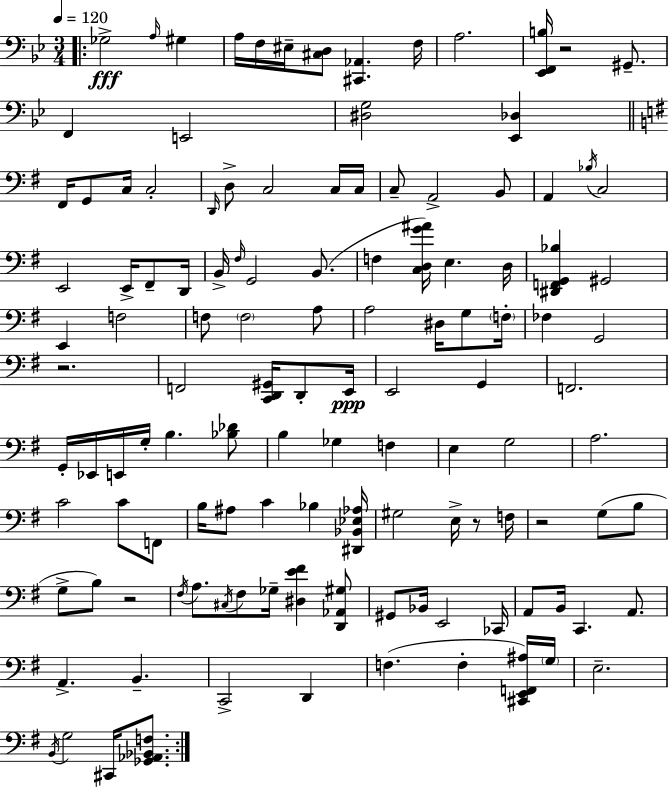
Gb3/h {A3/s} G#3/q A3/s F3/s E#3/s [C#3,D3]/e [C#2,Ab2]/q. F3/s A3/h. [Eb2,F2,B3]/s R/h G#2/e. F2/q E2/h [D#3,G3]/h [Eb2,Db3]/q F#2/s G2/e C3/s C3/h {D2/s} D3/e C3/h C3/s C3/s C3/e A2/h B2/e A2/q {Bb3/s} C3/h E2/h E2/s F#2/e D2/s B2/s {F#3/s} G2/h B2/e. F3/q [C3,D3,G4,A#4]/s E3/q. D3/s [D#2,F2,G2,Bb3]/q G#2/h E2/q F3/h F3/e F3/h A3/e A3/h D#3/s G3/e F3/s Fb3/q G2/h R/h. F2/h [C2,D2,G#2]/s D2/e E2/s E2/h G2/q F2/h. G2/s Eb2/s E2/s G3/s B3/q. [Bb3,Db4]/e B3/q Gb3/q F3/q E3/q G3/h A3/h. C4/h C4/e F2/e B3/s A#3/e C4/q Bb3/q [D#2,Bb2,Eb3,Ab3]/s G#3/h E3/s R/e F3/s R/h G3/e B3/e G3/e B3/e R/h {F#3/s} A3/e. {C#3/s} F#3/e Gb3/s [D#3,E4,F#4]/q [D2,Ab2,G#3]/e G#2/e Bb2/s E2/h Cb2/s A2/e B2/s C2/q. A2/e. A2/q. B2/q. C2/h D2/q F3/q. F3/q [C#2,E2,F2,A#3]/s G3/s E3/h. {B2/s} G3/h C#2/s [Gb2,Ab2,Bb2,F3]/e.